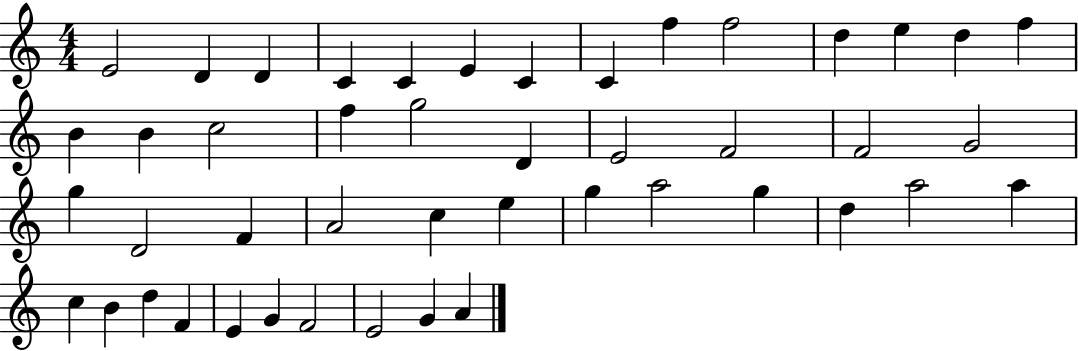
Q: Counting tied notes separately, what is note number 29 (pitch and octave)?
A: C5